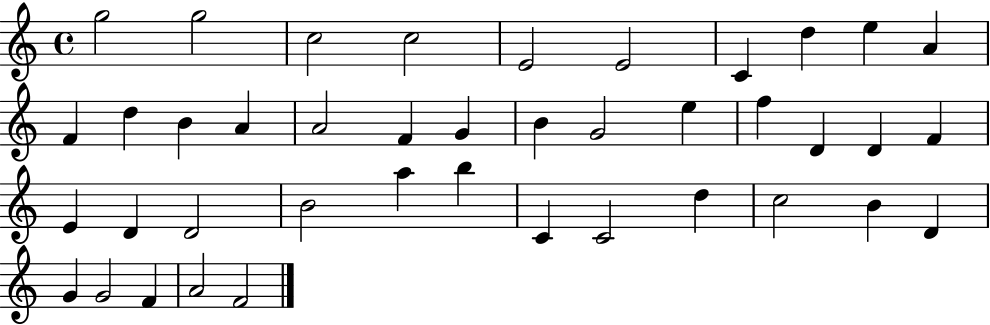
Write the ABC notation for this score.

X:1
T:
M:C
L:1/8
K:C
g4 g4 | c4 c4 | E4 E4 | C2 d2 e2 A2 |
F2 d2 B2 A2 | A4 F2 G2 | B2 G4 e2 | f2 D2 D2 F2 |
E2 D2 D4 | B4 a2 b2 | C2 C4 d2 | c4 B2 D2 |
G2 G4 F2 | A4 F4 |]